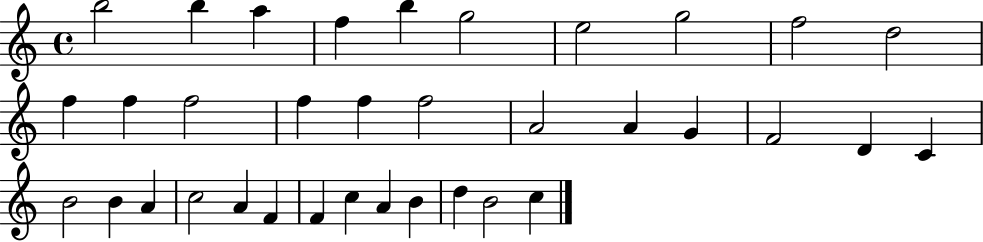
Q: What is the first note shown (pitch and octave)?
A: B5